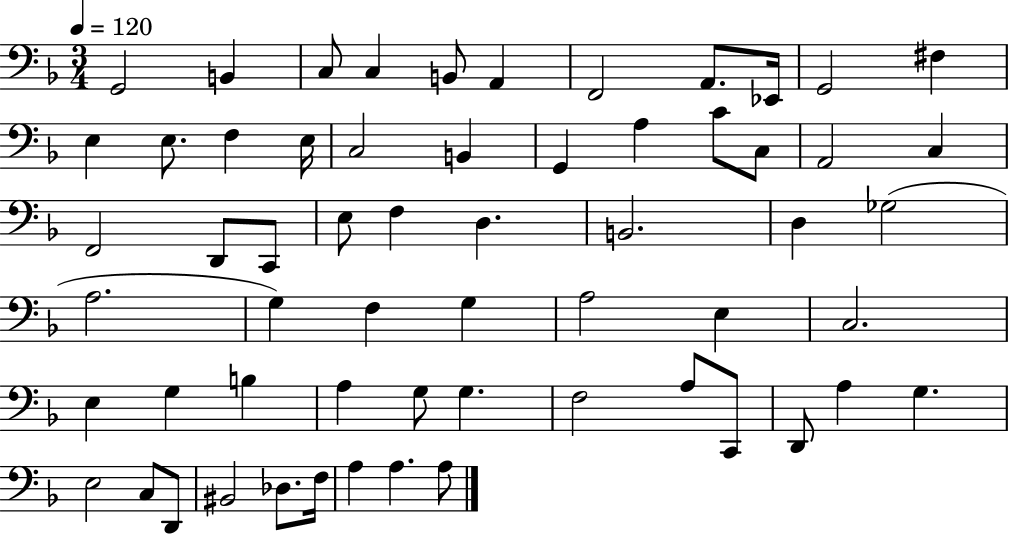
{
  \clef bass
  \numericTimeSignature
  \time 3/4
  \key f \major
  \tempo 4 = 120
  g,2 b,4 | c8 c4 b,8 a,4 | f,2 a,8. ees,16 | g,2 fis4 | \break e4 e8. f4 e16 | c2 b,4 | g,4 a4 c'8 c8 | a,2 c4 | \break f,2 d,8 c,8 | e8 f4 d4. | b,2. | d4 ges2( | \break a2. | g4) f4 g4 | a2 e4 | c2. | \break e4 g4 b4 | a4 g8 g4. | f2 a8 c,8 | d,8 a4 g4. | \break e2 c8 d,8 | bis,2 des8. f16 | a4 a4. a8 | \bar "|."
}